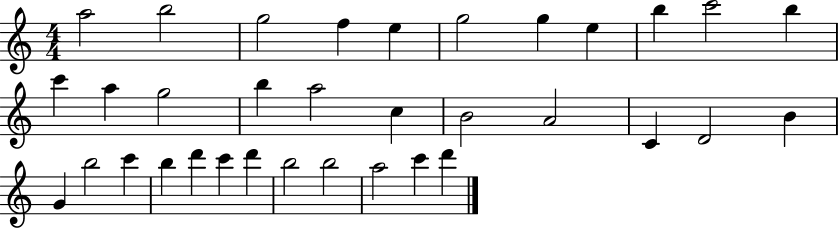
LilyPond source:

{
  \clef treble
  \numericTimeSignature
  \time 4/4
  \key c \major
  a''2 b''2 | g''2 f''4 e''4 | g''2 g''4 e''4 | b''4 c'''2 b''4 | \break c'''4 a''4 g''2 | b''4 a''2 c''4 | b'2 a'2 | c'4 d'2 b'4 | \break g'4 b''2 c'''4 | b''4 d'''4 c'''4 d'''4 | b''2 b''2 | a''2 c'''4 d'''4 | \break \bar "|."
}